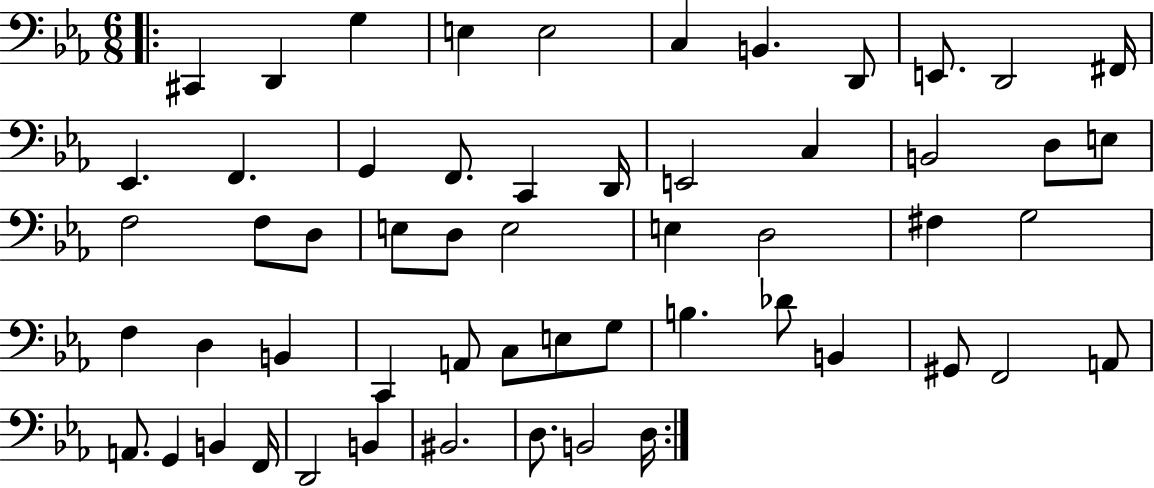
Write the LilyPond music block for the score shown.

{
  \clef bass
  \numericTimeSignature
  \time 6/8
  \key ees \major
  \repeat volta 2 { \bar ".|:" cis,4 d,4 g4 | e4 e2 | c4 b,4. d,8 | e,8. d,2 fis,16 | \break ees,4. f,4. | g,4 f,8. c,4 d,16 | e,2 c4 | b,2 d8 e8 | \break f2 f8 d8 | e8 d8 e2 | e4 d2 | fis4 g2 | \break f4 d4 b,4 | c,4 a,8 c8 e8 g8 | b4. des'8 b,4 | gis,8 f,2 a,8 | \break a,8. g,4 b,4 f,16 | d,2 b,4 | bis,2. | d8. b,2 d16 | \break }
}